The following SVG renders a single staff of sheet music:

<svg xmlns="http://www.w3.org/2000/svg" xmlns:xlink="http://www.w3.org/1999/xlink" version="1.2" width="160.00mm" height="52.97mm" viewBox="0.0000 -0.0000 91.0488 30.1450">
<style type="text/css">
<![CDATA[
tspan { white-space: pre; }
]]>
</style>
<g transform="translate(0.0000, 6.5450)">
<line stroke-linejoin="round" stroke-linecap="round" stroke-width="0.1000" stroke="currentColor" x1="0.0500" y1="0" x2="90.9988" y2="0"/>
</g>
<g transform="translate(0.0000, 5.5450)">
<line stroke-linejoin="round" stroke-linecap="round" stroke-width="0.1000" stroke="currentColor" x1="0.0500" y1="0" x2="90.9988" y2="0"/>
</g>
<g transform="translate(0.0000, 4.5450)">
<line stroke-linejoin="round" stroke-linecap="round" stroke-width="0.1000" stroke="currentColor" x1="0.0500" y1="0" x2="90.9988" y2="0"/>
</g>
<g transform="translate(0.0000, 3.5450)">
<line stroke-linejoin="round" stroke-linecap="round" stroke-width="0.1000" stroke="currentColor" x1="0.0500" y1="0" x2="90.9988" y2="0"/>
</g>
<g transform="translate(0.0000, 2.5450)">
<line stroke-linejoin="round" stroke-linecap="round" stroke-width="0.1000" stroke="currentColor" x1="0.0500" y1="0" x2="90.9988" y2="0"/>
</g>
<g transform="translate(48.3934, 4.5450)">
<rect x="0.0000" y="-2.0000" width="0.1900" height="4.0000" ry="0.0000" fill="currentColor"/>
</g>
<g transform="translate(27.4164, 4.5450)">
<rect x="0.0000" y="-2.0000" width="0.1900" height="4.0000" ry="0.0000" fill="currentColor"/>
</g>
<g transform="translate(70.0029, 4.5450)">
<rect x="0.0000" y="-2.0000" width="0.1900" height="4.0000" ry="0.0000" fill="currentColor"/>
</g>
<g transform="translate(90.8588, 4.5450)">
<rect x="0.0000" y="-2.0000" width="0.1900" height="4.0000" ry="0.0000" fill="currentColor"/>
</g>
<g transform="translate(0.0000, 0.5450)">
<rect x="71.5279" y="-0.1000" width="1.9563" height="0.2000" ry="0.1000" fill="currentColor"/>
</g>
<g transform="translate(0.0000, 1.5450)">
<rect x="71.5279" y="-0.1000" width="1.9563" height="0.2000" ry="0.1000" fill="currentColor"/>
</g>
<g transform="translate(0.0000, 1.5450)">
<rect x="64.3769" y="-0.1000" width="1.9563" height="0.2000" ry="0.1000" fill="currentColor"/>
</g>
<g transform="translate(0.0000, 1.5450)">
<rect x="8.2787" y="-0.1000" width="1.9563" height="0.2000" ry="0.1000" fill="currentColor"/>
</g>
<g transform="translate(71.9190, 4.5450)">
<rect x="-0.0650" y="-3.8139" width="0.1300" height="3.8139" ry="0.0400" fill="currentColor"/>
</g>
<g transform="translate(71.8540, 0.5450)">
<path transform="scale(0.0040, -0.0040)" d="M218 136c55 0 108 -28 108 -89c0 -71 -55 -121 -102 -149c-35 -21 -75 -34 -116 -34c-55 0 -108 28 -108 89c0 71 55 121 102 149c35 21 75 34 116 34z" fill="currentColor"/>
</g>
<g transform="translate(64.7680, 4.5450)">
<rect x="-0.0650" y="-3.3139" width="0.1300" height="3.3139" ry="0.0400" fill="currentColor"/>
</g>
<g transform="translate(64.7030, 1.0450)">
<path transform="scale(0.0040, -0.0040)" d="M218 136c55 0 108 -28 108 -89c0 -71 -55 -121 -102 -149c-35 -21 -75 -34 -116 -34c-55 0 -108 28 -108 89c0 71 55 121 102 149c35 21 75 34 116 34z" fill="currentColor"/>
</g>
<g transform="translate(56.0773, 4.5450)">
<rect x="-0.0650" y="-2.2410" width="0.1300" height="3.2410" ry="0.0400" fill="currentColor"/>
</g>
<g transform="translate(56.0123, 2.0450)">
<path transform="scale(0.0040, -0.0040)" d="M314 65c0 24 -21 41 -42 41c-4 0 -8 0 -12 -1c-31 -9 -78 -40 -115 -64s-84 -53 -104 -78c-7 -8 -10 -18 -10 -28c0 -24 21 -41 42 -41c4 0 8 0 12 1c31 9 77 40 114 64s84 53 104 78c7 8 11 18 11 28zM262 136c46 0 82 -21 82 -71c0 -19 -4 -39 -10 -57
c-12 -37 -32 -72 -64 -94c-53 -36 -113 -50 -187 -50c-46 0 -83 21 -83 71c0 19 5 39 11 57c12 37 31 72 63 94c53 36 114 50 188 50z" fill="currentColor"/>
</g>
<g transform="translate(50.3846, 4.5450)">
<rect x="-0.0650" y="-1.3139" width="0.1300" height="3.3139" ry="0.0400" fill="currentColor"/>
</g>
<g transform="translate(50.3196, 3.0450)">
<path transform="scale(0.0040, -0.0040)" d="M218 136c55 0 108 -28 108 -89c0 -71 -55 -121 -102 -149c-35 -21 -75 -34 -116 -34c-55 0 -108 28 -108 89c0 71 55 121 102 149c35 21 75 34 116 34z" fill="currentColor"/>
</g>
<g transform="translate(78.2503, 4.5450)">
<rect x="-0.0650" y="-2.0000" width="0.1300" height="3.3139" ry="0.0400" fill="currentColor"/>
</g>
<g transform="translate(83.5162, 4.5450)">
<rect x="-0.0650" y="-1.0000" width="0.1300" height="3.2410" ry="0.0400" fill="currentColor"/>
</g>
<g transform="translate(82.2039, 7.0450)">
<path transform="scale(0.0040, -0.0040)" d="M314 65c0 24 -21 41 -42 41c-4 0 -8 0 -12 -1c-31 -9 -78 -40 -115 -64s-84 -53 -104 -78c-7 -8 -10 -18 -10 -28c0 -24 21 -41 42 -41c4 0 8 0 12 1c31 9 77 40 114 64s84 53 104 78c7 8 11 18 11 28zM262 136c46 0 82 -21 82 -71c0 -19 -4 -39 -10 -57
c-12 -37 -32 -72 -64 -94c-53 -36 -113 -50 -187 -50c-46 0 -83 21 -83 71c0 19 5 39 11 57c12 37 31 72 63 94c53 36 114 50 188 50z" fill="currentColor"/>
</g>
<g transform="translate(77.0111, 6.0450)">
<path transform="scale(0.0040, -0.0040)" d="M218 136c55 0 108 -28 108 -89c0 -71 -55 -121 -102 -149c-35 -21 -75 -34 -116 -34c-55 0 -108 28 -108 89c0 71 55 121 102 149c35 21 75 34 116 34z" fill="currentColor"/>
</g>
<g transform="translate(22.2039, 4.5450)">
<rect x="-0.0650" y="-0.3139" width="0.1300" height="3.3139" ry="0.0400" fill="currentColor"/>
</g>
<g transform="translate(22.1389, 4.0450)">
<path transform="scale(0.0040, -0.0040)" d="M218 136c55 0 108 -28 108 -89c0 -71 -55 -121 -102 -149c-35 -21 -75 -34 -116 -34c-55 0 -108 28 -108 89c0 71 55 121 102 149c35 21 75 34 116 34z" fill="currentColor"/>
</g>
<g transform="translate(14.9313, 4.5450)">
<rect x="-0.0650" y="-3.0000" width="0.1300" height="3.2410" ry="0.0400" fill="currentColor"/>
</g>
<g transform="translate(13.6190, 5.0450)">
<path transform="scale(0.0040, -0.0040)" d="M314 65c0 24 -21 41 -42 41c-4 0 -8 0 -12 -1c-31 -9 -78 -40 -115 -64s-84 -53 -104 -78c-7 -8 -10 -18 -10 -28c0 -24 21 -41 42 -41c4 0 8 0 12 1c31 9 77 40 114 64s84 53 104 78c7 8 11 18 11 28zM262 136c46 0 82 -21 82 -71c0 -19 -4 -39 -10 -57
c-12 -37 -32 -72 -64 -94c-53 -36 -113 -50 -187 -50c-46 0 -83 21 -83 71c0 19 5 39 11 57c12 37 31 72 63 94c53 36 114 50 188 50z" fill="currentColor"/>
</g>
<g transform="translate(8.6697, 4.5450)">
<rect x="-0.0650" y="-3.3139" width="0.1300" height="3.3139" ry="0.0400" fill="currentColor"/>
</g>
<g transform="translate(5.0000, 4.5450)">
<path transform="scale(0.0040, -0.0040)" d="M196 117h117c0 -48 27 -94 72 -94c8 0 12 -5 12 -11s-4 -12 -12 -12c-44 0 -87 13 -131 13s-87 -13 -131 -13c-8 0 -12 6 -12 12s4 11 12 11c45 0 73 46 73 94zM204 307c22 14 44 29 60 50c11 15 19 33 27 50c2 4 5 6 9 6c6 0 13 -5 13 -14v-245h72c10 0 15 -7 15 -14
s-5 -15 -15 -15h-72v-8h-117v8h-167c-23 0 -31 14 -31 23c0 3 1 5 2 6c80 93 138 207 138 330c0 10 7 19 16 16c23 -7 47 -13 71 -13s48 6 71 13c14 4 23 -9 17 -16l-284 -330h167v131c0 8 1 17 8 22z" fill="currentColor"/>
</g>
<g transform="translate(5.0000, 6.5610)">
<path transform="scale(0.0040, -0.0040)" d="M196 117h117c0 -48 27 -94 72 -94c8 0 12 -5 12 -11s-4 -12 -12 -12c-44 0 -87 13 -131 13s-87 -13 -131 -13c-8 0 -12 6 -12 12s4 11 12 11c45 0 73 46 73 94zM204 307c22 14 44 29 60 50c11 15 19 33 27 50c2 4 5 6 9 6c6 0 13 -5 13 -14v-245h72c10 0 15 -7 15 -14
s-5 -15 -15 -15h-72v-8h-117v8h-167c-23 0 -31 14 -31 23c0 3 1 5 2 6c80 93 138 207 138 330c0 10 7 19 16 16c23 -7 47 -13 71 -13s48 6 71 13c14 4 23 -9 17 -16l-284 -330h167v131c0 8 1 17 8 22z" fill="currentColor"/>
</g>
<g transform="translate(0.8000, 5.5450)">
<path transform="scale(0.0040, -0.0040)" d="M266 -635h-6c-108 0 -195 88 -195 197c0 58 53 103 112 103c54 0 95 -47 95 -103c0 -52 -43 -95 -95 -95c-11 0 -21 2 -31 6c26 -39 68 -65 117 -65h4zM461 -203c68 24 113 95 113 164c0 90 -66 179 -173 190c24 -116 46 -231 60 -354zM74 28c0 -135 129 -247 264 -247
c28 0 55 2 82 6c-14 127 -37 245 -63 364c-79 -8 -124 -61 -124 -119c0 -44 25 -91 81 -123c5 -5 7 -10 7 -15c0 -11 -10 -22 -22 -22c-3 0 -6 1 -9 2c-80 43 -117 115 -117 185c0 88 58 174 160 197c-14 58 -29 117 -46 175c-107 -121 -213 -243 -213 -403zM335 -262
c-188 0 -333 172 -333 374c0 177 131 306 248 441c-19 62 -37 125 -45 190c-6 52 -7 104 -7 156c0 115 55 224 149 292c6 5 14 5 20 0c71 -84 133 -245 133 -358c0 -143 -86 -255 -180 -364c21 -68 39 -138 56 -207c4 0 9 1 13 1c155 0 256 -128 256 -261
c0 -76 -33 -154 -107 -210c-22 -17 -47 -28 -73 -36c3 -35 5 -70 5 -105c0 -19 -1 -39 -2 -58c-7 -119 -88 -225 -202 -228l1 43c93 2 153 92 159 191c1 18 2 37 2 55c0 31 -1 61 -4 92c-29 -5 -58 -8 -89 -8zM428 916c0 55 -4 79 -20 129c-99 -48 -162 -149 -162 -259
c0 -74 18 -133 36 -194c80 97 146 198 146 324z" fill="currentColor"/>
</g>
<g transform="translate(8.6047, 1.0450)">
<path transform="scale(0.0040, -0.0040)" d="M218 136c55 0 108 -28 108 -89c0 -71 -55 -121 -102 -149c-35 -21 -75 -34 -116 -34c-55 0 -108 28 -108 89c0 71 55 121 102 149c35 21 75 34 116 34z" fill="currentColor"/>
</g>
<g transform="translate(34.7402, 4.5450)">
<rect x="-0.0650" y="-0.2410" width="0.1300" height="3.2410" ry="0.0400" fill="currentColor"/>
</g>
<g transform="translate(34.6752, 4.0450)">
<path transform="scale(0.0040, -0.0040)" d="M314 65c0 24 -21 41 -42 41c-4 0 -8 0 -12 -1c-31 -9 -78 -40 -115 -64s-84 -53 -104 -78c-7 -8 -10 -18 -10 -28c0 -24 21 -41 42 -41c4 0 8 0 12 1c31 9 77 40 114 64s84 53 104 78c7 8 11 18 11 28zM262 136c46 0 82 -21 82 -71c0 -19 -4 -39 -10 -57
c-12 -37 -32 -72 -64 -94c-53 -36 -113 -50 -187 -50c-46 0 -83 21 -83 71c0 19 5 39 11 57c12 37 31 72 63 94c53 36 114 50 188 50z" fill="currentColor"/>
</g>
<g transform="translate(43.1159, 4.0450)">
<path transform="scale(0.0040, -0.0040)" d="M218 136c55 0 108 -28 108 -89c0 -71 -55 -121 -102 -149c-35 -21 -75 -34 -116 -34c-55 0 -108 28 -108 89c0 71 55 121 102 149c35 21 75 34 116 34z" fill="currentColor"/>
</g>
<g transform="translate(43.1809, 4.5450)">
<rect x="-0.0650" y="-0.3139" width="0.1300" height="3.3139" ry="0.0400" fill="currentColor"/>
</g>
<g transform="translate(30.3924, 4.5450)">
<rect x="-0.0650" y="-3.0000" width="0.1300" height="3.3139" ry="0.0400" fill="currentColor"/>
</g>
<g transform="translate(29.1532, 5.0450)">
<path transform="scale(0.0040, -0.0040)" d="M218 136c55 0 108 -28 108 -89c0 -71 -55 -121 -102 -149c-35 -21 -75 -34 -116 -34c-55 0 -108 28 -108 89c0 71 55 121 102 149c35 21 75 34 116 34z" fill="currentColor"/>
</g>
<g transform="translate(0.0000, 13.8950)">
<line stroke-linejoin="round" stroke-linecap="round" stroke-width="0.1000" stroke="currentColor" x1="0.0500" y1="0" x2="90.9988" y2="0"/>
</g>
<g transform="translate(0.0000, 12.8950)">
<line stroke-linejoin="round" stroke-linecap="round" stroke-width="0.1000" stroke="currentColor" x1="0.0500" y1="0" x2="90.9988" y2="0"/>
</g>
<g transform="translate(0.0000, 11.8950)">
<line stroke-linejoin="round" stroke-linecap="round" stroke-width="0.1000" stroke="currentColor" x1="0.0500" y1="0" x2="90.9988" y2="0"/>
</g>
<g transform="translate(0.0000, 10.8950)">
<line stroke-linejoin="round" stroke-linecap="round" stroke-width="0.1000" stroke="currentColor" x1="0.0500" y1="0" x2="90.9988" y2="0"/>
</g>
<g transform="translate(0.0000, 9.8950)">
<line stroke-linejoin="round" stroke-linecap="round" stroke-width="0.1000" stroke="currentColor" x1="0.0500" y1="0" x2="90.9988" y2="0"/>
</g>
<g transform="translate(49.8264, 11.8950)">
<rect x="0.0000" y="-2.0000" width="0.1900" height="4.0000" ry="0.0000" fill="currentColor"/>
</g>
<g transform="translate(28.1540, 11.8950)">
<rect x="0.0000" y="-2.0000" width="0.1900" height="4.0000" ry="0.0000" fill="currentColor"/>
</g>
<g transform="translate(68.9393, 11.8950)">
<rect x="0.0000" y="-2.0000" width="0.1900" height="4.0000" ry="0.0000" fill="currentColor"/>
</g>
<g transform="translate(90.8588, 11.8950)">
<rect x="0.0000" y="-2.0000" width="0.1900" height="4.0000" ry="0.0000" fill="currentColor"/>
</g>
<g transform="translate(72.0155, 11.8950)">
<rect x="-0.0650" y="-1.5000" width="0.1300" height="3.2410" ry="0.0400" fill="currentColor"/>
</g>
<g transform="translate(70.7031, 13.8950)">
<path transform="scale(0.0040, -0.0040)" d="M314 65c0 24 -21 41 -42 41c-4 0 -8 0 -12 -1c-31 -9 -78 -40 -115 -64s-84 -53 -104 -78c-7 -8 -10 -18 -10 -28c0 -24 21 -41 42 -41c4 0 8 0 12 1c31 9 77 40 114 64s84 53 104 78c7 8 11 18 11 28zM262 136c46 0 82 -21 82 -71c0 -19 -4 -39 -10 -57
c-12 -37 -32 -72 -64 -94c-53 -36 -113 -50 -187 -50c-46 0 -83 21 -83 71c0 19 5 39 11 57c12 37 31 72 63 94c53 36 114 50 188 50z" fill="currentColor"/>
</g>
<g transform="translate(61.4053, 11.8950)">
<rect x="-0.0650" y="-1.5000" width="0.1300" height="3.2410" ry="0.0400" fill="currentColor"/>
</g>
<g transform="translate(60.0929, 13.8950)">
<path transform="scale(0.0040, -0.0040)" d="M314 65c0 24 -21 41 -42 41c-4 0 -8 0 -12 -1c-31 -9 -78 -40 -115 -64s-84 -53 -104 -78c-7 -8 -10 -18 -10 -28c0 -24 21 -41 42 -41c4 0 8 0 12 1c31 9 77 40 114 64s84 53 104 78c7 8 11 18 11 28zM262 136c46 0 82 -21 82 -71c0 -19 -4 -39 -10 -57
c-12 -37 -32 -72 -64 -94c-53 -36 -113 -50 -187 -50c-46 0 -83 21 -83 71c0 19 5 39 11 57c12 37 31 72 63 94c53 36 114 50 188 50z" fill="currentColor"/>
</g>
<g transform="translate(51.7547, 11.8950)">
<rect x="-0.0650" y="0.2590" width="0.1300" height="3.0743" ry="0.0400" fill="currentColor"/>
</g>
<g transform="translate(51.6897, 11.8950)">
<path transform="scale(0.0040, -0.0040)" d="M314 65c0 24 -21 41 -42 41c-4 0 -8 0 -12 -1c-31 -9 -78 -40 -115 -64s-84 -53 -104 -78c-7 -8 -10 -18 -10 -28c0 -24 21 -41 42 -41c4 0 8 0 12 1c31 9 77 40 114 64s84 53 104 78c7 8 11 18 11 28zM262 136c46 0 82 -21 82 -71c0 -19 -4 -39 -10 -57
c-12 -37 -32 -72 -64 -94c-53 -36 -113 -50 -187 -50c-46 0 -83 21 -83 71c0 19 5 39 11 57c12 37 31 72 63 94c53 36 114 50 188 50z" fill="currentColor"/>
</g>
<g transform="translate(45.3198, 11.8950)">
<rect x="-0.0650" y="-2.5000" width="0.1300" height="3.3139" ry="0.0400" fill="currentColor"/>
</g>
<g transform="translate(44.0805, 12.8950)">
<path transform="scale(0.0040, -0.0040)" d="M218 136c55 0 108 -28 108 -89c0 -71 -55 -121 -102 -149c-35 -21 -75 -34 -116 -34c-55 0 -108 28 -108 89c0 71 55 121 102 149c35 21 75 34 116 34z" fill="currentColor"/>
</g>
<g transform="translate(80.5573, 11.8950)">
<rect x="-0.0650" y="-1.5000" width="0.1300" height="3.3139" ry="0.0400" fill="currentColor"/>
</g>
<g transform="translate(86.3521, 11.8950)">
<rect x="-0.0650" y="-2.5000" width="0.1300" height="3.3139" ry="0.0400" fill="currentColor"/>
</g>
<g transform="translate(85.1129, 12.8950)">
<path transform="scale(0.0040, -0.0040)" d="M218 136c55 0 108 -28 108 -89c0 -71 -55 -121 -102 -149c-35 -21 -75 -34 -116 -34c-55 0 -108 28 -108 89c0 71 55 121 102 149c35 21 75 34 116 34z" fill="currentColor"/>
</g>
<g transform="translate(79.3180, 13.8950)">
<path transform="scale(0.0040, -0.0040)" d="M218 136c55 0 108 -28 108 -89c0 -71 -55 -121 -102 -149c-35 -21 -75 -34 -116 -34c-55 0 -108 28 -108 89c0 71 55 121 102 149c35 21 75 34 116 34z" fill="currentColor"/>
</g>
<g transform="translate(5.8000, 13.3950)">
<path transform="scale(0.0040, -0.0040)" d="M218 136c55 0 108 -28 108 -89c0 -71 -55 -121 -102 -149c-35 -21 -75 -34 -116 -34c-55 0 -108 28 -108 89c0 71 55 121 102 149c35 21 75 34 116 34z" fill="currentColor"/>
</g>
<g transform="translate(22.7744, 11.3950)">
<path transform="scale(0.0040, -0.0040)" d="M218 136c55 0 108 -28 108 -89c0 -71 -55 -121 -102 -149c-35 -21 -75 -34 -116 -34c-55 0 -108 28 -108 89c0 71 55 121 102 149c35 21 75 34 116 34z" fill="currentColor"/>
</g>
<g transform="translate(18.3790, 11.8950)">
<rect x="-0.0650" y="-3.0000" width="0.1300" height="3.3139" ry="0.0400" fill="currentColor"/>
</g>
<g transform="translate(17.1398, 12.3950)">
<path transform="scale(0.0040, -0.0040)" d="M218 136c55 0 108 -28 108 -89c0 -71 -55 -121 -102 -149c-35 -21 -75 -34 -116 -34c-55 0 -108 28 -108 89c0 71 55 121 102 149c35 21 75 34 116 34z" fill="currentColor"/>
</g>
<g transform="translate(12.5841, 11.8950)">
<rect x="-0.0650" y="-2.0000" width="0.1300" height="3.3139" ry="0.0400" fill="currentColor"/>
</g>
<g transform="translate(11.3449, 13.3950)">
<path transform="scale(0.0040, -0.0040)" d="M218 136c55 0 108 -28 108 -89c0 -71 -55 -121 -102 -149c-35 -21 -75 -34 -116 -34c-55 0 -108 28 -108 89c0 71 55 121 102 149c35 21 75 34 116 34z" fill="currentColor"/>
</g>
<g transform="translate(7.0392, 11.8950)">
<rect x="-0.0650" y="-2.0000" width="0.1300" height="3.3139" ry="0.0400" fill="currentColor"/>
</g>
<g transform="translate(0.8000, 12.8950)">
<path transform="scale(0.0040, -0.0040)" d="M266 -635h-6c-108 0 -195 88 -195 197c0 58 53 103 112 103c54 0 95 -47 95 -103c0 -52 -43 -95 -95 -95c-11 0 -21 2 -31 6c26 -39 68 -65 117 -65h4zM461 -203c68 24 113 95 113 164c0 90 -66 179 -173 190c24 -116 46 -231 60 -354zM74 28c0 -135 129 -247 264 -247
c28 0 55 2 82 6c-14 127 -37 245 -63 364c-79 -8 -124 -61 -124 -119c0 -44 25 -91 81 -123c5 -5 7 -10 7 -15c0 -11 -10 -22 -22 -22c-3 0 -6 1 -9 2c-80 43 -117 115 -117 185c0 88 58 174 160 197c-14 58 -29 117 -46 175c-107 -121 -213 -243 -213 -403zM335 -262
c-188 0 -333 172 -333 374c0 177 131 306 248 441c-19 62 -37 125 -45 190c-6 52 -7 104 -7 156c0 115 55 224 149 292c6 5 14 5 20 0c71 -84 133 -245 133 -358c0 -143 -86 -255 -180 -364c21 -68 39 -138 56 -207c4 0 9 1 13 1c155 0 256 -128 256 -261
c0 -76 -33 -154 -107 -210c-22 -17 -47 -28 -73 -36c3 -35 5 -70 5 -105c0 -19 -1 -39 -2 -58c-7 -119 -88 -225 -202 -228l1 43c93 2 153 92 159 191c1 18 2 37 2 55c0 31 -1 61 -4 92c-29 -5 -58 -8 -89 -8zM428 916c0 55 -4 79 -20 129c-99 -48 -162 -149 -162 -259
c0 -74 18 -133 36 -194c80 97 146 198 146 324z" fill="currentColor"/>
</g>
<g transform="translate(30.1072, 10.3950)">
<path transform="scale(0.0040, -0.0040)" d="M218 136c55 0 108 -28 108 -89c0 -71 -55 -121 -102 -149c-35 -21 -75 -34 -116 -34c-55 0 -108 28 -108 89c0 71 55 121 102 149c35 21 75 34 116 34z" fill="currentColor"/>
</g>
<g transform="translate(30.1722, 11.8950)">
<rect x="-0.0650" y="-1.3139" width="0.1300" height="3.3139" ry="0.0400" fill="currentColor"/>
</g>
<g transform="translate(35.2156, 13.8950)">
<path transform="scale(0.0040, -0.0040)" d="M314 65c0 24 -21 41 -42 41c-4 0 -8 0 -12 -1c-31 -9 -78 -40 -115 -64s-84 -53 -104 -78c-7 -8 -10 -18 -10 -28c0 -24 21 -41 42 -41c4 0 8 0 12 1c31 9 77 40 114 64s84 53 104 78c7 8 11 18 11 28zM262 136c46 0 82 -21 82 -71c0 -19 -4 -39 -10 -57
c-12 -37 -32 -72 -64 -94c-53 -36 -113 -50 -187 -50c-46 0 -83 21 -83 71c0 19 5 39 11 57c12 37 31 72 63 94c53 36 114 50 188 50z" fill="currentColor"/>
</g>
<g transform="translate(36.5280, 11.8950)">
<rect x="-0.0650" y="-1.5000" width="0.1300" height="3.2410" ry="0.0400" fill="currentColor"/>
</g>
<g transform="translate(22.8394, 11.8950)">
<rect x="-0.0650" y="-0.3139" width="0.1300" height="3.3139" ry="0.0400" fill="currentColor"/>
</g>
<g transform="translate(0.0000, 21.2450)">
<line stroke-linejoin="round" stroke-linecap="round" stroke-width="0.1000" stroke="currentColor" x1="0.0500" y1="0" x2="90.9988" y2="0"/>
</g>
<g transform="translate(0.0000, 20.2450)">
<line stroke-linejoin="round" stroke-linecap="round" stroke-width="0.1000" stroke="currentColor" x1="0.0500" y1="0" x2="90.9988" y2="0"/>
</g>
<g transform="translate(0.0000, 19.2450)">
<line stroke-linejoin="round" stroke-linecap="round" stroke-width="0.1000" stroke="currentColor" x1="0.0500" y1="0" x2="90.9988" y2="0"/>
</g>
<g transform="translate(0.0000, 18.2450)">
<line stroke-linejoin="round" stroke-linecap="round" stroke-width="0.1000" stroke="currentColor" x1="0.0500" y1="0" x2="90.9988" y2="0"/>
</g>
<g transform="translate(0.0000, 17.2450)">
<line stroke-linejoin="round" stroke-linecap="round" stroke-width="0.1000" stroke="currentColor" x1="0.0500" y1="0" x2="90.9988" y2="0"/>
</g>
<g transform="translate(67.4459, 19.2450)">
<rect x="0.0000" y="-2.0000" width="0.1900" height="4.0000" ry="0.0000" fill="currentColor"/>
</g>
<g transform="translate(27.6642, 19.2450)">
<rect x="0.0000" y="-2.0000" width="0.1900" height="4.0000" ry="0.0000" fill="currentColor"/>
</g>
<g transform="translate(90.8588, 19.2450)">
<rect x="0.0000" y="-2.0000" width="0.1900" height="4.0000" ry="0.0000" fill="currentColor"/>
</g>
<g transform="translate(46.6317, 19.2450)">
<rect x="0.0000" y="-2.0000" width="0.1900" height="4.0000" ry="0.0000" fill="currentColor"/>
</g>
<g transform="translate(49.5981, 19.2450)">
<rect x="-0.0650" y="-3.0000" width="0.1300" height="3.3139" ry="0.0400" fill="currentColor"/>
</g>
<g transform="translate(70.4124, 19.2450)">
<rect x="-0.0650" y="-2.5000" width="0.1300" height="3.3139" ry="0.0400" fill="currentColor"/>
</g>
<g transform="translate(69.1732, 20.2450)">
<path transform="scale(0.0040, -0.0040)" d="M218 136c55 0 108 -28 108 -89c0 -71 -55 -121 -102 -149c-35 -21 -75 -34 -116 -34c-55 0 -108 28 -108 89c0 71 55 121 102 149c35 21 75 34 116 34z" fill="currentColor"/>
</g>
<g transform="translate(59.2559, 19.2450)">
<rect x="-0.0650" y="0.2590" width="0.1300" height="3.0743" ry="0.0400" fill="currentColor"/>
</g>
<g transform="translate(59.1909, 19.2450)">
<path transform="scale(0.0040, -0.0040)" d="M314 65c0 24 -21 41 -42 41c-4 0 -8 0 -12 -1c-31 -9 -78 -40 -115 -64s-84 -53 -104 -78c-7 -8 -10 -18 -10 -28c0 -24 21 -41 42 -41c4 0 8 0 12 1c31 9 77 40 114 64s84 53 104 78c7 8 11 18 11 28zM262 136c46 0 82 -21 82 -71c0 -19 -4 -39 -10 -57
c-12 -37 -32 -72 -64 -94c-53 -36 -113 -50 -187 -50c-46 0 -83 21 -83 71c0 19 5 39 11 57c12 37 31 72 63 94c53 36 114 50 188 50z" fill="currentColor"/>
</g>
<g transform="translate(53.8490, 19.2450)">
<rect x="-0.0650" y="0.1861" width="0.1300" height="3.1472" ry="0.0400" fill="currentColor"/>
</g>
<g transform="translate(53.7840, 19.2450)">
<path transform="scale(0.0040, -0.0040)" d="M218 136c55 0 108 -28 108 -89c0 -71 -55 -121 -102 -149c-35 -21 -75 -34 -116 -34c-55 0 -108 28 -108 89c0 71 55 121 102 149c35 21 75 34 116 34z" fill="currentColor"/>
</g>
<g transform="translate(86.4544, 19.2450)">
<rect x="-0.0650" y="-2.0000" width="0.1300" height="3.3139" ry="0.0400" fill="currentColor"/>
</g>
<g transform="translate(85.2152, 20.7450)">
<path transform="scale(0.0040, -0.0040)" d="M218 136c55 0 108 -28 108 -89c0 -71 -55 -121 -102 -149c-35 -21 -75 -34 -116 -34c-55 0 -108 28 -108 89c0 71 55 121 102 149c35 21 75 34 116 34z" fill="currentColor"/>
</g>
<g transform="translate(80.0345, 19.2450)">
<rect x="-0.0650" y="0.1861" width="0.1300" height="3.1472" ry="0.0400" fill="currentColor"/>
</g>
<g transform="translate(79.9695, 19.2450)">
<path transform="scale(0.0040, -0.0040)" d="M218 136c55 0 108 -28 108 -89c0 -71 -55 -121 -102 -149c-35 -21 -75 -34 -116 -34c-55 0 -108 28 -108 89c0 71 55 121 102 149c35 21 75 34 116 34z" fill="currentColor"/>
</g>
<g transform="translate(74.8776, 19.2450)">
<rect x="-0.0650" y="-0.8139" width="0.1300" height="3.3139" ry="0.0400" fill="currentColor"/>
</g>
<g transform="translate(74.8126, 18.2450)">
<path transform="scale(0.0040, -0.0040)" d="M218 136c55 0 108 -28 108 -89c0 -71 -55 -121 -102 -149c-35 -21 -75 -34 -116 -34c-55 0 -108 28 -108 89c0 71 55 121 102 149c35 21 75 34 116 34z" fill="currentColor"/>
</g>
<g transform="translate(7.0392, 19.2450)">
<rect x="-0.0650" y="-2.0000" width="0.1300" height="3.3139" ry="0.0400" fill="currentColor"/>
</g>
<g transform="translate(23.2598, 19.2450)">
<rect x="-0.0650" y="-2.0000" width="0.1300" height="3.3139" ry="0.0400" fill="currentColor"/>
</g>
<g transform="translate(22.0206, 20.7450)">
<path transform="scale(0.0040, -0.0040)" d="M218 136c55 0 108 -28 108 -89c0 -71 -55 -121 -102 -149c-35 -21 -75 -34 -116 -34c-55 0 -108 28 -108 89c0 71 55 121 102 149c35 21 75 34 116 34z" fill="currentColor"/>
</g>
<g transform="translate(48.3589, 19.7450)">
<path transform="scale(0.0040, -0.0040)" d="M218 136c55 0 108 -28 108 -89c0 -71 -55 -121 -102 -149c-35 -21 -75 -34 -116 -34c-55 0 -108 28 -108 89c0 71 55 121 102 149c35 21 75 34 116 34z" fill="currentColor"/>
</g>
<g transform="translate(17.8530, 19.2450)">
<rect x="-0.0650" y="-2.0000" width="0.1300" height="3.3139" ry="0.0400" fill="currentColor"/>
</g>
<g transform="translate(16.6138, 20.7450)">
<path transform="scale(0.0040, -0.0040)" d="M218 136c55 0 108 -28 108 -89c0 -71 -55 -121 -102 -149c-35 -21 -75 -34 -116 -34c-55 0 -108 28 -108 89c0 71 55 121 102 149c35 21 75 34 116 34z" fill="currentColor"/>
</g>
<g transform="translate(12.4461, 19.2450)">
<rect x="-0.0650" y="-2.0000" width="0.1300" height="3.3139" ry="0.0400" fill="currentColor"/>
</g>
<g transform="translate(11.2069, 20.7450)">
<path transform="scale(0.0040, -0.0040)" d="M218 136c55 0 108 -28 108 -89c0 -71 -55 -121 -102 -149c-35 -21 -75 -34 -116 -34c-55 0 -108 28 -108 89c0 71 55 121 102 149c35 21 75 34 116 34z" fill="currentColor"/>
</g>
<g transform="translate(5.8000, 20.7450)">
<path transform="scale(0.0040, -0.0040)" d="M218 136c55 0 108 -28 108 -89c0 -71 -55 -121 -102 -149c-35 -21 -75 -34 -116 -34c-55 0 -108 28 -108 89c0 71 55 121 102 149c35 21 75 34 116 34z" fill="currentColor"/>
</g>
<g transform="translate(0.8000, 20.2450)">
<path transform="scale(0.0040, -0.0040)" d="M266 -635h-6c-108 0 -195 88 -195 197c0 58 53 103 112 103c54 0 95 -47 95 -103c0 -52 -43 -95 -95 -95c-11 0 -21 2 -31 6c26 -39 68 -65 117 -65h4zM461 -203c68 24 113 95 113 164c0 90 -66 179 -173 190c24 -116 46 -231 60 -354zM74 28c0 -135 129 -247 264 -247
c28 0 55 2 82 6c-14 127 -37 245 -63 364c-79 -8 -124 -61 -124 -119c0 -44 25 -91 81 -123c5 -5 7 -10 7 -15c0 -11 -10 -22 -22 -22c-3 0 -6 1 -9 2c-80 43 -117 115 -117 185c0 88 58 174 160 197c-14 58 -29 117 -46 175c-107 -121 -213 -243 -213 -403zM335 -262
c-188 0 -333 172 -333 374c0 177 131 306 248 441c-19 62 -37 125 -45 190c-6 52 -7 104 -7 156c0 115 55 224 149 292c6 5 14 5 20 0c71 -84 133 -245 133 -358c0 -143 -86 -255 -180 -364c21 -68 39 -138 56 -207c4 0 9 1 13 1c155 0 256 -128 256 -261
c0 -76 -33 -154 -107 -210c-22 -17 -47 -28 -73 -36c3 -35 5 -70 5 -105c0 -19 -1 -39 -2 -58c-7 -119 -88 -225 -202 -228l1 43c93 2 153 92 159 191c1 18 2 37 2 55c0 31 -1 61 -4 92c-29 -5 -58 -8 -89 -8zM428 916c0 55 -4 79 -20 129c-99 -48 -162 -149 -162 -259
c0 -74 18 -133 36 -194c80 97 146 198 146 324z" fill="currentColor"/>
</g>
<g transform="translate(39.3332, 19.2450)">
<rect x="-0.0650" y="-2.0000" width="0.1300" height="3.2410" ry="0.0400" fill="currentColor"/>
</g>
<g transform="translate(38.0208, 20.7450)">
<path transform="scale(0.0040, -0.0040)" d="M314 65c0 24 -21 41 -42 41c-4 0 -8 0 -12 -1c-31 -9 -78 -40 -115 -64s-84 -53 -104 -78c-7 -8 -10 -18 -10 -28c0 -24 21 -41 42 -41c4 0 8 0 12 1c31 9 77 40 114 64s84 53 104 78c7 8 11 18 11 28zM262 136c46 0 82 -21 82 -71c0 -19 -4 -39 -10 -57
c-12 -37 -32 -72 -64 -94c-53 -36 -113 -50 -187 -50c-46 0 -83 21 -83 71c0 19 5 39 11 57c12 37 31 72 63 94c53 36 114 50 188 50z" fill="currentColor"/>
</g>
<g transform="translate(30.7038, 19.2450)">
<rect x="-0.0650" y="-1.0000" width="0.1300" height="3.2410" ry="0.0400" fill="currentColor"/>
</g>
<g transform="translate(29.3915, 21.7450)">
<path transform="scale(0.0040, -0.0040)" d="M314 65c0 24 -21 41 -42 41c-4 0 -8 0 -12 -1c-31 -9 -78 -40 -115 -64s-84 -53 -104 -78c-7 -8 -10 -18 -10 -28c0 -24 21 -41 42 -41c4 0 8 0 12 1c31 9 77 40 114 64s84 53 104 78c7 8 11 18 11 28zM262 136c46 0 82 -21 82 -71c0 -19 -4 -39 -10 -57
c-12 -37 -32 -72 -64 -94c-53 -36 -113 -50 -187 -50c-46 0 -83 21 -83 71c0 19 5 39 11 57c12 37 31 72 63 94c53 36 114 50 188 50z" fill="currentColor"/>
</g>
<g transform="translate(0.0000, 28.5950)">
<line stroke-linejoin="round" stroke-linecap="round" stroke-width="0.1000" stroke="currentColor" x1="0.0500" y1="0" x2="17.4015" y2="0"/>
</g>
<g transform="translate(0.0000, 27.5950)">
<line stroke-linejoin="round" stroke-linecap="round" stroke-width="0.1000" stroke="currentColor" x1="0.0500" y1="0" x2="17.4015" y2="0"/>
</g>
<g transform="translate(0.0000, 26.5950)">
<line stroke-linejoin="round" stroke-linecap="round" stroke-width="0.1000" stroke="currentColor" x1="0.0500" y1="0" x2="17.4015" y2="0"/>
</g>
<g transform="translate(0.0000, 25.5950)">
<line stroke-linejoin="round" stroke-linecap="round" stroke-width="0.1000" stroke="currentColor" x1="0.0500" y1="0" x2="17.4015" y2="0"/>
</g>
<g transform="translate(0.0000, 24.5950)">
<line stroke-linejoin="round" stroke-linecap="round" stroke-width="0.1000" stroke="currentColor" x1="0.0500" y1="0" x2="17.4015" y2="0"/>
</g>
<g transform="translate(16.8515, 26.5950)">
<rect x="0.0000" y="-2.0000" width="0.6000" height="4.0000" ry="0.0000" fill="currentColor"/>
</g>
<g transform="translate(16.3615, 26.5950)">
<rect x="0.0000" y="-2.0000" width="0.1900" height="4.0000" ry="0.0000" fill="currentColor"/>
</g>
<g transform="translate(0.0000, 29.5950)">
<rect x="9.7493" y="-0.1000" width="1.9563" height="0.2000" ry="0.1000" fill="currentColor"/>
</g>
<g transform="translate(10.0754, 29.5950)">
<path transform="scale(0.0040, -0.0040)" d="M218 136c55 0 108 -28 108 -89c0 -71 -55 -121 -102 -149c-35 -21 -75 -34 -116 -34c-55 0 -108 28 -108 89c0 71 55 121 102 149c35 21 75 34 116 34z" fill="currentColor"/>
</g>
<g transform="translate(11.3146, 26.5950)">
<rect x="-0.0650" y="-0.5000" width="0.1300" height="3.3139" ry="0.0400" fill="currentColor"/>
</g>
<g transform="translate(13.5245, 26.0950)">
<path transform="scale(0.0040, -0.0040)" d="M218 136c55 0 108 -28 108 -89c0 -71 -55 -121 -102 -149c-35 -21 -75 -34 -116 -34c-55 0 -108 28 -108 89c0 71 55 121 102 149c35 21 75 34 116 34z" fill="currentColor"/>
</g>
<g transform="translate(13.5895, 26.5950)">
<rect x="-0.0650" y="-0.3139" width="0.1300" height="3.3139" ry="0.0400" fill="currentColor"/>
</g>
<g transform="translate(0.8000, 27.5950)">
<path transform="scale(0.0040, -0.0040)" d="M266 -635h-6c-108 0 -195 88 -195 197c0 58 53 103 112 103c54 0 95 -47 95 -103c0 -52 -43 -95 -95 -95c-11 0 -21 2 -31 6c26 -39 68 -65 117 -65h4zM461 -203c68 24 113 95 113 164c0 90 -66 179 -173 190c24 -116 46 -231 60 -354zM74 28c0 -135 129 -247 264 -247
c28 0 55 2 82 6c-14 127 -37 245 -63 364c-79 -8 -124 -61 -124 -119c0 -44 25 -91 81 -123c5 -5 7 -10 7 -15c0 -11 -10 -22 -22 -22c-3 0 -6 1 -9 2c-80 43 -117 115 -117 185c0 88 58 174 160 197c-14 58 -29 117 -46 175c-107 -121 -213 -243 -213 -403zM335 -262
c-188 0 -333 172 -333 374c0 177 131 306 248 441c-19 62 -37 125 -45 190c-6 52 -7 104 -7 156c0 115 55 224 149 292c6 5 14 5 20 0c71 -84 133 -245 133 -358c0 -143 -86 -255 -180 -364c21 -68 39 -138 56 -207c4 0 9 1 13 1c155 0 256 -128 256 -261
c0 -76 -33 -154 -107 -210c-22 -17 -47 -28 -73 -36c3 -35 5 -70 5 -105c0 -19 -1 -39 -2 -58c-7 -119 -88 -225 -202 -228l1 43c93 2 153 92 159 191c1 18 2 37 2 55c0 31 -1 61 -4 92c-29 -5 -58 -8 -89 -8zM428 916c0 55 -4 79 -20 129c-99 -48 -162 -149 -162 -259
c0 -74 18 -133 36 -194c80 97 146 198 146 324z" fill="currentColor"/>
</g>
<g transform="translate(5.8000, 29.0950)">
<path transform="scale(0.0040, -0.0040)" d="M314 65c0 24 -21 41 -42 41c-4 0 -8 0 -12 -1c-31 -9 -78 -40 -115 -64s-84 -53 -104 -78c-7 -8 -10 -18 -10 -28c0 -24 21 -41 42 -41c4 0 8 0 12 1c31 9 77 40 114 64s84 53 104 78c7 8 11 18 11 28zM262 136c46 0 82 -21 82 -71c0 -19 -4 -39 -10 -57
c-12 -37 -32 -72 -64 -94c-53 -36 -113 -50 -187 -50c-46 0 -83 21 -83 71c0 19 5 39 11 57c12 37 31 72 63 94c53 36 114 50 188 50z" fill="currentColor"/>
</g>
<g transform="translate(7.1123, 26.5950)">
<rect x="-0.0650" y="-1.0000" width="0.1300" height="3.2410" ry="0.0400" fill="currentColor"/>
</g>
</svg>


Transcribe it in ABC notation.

X:1
T:
M:4/4
L:1/8
K:C
b2 A4 c2 | A2 c4 c2 | e2 g4 b2 | c'2 F2 D4 |
F2 F2 A2 c2 | e2 E4 G2 | B4 E4 | E4 E2 G2 |
F2 F2 F2 F2 | D4 F4 | A2 B2 B4 | G2 d2 B2 F2 |
D4 C2 c2 |]